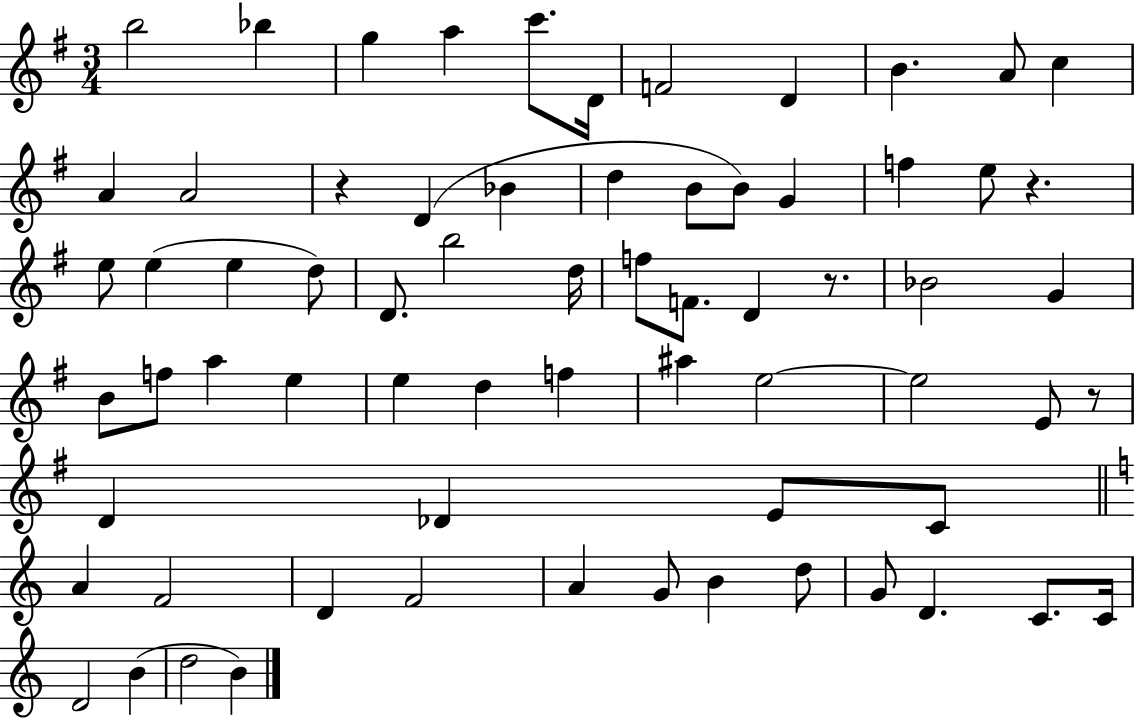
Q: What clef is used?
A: treble